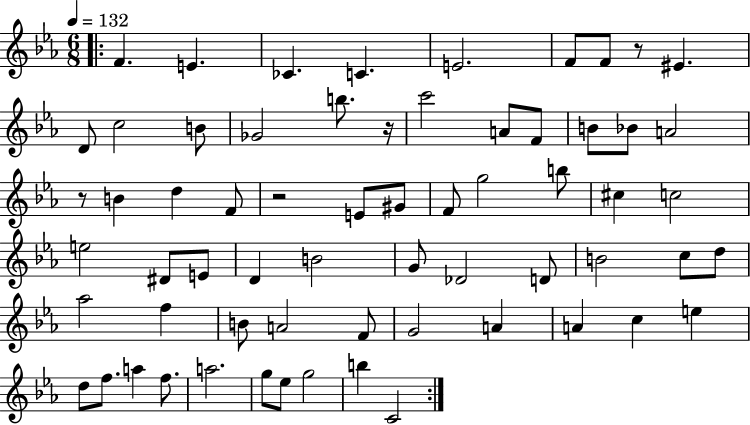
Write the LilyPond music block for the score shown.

{
  \clef treble
  \numericTimeSignature
  \time 6/8
  \key ees \major
  \tempo 4 = 132
  \repeat volta 2 { \bar ".|:" f'4. e'4. | ces'4. c'4. | e'2. | f'8 f'8 r8 eis'4. | \break d'8 c''2 b'8 | ges'2 b''8. r16 | c'''2 a'8 f'8 | b'8 bes'8 a'2 | \break r8 b'4 d''4 f'8 | r2 e'8 gis'8 | f'8 g''2 b''8 | cis''4 c''2 | \break e''2 dis'8 e'8 | d'4 b'2 | g'8 des'2 d'8 | b'2 c''8 d''8 | \break aes''2 f''4 | b'8 a'2 f'8 | g'2 a'4 | a'4 c''4 e''4 | \break d''8 f''8. a''4 f''8. | a''2. | g''8 ees''8 g''2 | b''4 c'2 | \break }
}